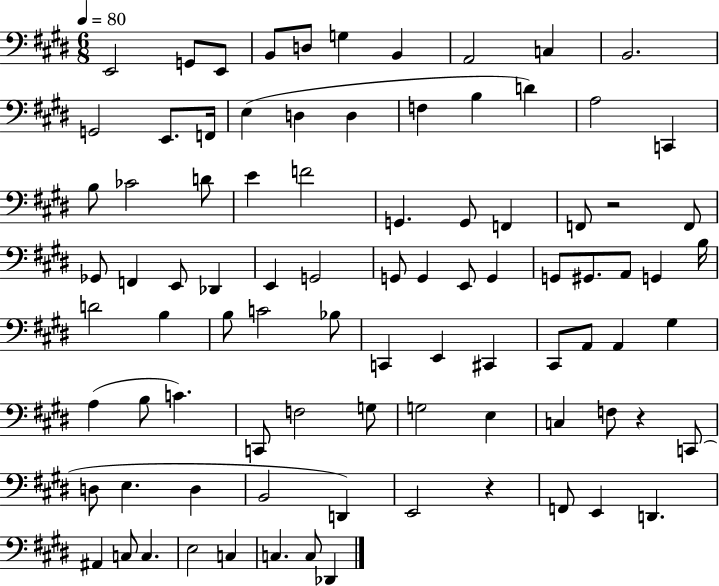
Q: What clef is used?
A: bass